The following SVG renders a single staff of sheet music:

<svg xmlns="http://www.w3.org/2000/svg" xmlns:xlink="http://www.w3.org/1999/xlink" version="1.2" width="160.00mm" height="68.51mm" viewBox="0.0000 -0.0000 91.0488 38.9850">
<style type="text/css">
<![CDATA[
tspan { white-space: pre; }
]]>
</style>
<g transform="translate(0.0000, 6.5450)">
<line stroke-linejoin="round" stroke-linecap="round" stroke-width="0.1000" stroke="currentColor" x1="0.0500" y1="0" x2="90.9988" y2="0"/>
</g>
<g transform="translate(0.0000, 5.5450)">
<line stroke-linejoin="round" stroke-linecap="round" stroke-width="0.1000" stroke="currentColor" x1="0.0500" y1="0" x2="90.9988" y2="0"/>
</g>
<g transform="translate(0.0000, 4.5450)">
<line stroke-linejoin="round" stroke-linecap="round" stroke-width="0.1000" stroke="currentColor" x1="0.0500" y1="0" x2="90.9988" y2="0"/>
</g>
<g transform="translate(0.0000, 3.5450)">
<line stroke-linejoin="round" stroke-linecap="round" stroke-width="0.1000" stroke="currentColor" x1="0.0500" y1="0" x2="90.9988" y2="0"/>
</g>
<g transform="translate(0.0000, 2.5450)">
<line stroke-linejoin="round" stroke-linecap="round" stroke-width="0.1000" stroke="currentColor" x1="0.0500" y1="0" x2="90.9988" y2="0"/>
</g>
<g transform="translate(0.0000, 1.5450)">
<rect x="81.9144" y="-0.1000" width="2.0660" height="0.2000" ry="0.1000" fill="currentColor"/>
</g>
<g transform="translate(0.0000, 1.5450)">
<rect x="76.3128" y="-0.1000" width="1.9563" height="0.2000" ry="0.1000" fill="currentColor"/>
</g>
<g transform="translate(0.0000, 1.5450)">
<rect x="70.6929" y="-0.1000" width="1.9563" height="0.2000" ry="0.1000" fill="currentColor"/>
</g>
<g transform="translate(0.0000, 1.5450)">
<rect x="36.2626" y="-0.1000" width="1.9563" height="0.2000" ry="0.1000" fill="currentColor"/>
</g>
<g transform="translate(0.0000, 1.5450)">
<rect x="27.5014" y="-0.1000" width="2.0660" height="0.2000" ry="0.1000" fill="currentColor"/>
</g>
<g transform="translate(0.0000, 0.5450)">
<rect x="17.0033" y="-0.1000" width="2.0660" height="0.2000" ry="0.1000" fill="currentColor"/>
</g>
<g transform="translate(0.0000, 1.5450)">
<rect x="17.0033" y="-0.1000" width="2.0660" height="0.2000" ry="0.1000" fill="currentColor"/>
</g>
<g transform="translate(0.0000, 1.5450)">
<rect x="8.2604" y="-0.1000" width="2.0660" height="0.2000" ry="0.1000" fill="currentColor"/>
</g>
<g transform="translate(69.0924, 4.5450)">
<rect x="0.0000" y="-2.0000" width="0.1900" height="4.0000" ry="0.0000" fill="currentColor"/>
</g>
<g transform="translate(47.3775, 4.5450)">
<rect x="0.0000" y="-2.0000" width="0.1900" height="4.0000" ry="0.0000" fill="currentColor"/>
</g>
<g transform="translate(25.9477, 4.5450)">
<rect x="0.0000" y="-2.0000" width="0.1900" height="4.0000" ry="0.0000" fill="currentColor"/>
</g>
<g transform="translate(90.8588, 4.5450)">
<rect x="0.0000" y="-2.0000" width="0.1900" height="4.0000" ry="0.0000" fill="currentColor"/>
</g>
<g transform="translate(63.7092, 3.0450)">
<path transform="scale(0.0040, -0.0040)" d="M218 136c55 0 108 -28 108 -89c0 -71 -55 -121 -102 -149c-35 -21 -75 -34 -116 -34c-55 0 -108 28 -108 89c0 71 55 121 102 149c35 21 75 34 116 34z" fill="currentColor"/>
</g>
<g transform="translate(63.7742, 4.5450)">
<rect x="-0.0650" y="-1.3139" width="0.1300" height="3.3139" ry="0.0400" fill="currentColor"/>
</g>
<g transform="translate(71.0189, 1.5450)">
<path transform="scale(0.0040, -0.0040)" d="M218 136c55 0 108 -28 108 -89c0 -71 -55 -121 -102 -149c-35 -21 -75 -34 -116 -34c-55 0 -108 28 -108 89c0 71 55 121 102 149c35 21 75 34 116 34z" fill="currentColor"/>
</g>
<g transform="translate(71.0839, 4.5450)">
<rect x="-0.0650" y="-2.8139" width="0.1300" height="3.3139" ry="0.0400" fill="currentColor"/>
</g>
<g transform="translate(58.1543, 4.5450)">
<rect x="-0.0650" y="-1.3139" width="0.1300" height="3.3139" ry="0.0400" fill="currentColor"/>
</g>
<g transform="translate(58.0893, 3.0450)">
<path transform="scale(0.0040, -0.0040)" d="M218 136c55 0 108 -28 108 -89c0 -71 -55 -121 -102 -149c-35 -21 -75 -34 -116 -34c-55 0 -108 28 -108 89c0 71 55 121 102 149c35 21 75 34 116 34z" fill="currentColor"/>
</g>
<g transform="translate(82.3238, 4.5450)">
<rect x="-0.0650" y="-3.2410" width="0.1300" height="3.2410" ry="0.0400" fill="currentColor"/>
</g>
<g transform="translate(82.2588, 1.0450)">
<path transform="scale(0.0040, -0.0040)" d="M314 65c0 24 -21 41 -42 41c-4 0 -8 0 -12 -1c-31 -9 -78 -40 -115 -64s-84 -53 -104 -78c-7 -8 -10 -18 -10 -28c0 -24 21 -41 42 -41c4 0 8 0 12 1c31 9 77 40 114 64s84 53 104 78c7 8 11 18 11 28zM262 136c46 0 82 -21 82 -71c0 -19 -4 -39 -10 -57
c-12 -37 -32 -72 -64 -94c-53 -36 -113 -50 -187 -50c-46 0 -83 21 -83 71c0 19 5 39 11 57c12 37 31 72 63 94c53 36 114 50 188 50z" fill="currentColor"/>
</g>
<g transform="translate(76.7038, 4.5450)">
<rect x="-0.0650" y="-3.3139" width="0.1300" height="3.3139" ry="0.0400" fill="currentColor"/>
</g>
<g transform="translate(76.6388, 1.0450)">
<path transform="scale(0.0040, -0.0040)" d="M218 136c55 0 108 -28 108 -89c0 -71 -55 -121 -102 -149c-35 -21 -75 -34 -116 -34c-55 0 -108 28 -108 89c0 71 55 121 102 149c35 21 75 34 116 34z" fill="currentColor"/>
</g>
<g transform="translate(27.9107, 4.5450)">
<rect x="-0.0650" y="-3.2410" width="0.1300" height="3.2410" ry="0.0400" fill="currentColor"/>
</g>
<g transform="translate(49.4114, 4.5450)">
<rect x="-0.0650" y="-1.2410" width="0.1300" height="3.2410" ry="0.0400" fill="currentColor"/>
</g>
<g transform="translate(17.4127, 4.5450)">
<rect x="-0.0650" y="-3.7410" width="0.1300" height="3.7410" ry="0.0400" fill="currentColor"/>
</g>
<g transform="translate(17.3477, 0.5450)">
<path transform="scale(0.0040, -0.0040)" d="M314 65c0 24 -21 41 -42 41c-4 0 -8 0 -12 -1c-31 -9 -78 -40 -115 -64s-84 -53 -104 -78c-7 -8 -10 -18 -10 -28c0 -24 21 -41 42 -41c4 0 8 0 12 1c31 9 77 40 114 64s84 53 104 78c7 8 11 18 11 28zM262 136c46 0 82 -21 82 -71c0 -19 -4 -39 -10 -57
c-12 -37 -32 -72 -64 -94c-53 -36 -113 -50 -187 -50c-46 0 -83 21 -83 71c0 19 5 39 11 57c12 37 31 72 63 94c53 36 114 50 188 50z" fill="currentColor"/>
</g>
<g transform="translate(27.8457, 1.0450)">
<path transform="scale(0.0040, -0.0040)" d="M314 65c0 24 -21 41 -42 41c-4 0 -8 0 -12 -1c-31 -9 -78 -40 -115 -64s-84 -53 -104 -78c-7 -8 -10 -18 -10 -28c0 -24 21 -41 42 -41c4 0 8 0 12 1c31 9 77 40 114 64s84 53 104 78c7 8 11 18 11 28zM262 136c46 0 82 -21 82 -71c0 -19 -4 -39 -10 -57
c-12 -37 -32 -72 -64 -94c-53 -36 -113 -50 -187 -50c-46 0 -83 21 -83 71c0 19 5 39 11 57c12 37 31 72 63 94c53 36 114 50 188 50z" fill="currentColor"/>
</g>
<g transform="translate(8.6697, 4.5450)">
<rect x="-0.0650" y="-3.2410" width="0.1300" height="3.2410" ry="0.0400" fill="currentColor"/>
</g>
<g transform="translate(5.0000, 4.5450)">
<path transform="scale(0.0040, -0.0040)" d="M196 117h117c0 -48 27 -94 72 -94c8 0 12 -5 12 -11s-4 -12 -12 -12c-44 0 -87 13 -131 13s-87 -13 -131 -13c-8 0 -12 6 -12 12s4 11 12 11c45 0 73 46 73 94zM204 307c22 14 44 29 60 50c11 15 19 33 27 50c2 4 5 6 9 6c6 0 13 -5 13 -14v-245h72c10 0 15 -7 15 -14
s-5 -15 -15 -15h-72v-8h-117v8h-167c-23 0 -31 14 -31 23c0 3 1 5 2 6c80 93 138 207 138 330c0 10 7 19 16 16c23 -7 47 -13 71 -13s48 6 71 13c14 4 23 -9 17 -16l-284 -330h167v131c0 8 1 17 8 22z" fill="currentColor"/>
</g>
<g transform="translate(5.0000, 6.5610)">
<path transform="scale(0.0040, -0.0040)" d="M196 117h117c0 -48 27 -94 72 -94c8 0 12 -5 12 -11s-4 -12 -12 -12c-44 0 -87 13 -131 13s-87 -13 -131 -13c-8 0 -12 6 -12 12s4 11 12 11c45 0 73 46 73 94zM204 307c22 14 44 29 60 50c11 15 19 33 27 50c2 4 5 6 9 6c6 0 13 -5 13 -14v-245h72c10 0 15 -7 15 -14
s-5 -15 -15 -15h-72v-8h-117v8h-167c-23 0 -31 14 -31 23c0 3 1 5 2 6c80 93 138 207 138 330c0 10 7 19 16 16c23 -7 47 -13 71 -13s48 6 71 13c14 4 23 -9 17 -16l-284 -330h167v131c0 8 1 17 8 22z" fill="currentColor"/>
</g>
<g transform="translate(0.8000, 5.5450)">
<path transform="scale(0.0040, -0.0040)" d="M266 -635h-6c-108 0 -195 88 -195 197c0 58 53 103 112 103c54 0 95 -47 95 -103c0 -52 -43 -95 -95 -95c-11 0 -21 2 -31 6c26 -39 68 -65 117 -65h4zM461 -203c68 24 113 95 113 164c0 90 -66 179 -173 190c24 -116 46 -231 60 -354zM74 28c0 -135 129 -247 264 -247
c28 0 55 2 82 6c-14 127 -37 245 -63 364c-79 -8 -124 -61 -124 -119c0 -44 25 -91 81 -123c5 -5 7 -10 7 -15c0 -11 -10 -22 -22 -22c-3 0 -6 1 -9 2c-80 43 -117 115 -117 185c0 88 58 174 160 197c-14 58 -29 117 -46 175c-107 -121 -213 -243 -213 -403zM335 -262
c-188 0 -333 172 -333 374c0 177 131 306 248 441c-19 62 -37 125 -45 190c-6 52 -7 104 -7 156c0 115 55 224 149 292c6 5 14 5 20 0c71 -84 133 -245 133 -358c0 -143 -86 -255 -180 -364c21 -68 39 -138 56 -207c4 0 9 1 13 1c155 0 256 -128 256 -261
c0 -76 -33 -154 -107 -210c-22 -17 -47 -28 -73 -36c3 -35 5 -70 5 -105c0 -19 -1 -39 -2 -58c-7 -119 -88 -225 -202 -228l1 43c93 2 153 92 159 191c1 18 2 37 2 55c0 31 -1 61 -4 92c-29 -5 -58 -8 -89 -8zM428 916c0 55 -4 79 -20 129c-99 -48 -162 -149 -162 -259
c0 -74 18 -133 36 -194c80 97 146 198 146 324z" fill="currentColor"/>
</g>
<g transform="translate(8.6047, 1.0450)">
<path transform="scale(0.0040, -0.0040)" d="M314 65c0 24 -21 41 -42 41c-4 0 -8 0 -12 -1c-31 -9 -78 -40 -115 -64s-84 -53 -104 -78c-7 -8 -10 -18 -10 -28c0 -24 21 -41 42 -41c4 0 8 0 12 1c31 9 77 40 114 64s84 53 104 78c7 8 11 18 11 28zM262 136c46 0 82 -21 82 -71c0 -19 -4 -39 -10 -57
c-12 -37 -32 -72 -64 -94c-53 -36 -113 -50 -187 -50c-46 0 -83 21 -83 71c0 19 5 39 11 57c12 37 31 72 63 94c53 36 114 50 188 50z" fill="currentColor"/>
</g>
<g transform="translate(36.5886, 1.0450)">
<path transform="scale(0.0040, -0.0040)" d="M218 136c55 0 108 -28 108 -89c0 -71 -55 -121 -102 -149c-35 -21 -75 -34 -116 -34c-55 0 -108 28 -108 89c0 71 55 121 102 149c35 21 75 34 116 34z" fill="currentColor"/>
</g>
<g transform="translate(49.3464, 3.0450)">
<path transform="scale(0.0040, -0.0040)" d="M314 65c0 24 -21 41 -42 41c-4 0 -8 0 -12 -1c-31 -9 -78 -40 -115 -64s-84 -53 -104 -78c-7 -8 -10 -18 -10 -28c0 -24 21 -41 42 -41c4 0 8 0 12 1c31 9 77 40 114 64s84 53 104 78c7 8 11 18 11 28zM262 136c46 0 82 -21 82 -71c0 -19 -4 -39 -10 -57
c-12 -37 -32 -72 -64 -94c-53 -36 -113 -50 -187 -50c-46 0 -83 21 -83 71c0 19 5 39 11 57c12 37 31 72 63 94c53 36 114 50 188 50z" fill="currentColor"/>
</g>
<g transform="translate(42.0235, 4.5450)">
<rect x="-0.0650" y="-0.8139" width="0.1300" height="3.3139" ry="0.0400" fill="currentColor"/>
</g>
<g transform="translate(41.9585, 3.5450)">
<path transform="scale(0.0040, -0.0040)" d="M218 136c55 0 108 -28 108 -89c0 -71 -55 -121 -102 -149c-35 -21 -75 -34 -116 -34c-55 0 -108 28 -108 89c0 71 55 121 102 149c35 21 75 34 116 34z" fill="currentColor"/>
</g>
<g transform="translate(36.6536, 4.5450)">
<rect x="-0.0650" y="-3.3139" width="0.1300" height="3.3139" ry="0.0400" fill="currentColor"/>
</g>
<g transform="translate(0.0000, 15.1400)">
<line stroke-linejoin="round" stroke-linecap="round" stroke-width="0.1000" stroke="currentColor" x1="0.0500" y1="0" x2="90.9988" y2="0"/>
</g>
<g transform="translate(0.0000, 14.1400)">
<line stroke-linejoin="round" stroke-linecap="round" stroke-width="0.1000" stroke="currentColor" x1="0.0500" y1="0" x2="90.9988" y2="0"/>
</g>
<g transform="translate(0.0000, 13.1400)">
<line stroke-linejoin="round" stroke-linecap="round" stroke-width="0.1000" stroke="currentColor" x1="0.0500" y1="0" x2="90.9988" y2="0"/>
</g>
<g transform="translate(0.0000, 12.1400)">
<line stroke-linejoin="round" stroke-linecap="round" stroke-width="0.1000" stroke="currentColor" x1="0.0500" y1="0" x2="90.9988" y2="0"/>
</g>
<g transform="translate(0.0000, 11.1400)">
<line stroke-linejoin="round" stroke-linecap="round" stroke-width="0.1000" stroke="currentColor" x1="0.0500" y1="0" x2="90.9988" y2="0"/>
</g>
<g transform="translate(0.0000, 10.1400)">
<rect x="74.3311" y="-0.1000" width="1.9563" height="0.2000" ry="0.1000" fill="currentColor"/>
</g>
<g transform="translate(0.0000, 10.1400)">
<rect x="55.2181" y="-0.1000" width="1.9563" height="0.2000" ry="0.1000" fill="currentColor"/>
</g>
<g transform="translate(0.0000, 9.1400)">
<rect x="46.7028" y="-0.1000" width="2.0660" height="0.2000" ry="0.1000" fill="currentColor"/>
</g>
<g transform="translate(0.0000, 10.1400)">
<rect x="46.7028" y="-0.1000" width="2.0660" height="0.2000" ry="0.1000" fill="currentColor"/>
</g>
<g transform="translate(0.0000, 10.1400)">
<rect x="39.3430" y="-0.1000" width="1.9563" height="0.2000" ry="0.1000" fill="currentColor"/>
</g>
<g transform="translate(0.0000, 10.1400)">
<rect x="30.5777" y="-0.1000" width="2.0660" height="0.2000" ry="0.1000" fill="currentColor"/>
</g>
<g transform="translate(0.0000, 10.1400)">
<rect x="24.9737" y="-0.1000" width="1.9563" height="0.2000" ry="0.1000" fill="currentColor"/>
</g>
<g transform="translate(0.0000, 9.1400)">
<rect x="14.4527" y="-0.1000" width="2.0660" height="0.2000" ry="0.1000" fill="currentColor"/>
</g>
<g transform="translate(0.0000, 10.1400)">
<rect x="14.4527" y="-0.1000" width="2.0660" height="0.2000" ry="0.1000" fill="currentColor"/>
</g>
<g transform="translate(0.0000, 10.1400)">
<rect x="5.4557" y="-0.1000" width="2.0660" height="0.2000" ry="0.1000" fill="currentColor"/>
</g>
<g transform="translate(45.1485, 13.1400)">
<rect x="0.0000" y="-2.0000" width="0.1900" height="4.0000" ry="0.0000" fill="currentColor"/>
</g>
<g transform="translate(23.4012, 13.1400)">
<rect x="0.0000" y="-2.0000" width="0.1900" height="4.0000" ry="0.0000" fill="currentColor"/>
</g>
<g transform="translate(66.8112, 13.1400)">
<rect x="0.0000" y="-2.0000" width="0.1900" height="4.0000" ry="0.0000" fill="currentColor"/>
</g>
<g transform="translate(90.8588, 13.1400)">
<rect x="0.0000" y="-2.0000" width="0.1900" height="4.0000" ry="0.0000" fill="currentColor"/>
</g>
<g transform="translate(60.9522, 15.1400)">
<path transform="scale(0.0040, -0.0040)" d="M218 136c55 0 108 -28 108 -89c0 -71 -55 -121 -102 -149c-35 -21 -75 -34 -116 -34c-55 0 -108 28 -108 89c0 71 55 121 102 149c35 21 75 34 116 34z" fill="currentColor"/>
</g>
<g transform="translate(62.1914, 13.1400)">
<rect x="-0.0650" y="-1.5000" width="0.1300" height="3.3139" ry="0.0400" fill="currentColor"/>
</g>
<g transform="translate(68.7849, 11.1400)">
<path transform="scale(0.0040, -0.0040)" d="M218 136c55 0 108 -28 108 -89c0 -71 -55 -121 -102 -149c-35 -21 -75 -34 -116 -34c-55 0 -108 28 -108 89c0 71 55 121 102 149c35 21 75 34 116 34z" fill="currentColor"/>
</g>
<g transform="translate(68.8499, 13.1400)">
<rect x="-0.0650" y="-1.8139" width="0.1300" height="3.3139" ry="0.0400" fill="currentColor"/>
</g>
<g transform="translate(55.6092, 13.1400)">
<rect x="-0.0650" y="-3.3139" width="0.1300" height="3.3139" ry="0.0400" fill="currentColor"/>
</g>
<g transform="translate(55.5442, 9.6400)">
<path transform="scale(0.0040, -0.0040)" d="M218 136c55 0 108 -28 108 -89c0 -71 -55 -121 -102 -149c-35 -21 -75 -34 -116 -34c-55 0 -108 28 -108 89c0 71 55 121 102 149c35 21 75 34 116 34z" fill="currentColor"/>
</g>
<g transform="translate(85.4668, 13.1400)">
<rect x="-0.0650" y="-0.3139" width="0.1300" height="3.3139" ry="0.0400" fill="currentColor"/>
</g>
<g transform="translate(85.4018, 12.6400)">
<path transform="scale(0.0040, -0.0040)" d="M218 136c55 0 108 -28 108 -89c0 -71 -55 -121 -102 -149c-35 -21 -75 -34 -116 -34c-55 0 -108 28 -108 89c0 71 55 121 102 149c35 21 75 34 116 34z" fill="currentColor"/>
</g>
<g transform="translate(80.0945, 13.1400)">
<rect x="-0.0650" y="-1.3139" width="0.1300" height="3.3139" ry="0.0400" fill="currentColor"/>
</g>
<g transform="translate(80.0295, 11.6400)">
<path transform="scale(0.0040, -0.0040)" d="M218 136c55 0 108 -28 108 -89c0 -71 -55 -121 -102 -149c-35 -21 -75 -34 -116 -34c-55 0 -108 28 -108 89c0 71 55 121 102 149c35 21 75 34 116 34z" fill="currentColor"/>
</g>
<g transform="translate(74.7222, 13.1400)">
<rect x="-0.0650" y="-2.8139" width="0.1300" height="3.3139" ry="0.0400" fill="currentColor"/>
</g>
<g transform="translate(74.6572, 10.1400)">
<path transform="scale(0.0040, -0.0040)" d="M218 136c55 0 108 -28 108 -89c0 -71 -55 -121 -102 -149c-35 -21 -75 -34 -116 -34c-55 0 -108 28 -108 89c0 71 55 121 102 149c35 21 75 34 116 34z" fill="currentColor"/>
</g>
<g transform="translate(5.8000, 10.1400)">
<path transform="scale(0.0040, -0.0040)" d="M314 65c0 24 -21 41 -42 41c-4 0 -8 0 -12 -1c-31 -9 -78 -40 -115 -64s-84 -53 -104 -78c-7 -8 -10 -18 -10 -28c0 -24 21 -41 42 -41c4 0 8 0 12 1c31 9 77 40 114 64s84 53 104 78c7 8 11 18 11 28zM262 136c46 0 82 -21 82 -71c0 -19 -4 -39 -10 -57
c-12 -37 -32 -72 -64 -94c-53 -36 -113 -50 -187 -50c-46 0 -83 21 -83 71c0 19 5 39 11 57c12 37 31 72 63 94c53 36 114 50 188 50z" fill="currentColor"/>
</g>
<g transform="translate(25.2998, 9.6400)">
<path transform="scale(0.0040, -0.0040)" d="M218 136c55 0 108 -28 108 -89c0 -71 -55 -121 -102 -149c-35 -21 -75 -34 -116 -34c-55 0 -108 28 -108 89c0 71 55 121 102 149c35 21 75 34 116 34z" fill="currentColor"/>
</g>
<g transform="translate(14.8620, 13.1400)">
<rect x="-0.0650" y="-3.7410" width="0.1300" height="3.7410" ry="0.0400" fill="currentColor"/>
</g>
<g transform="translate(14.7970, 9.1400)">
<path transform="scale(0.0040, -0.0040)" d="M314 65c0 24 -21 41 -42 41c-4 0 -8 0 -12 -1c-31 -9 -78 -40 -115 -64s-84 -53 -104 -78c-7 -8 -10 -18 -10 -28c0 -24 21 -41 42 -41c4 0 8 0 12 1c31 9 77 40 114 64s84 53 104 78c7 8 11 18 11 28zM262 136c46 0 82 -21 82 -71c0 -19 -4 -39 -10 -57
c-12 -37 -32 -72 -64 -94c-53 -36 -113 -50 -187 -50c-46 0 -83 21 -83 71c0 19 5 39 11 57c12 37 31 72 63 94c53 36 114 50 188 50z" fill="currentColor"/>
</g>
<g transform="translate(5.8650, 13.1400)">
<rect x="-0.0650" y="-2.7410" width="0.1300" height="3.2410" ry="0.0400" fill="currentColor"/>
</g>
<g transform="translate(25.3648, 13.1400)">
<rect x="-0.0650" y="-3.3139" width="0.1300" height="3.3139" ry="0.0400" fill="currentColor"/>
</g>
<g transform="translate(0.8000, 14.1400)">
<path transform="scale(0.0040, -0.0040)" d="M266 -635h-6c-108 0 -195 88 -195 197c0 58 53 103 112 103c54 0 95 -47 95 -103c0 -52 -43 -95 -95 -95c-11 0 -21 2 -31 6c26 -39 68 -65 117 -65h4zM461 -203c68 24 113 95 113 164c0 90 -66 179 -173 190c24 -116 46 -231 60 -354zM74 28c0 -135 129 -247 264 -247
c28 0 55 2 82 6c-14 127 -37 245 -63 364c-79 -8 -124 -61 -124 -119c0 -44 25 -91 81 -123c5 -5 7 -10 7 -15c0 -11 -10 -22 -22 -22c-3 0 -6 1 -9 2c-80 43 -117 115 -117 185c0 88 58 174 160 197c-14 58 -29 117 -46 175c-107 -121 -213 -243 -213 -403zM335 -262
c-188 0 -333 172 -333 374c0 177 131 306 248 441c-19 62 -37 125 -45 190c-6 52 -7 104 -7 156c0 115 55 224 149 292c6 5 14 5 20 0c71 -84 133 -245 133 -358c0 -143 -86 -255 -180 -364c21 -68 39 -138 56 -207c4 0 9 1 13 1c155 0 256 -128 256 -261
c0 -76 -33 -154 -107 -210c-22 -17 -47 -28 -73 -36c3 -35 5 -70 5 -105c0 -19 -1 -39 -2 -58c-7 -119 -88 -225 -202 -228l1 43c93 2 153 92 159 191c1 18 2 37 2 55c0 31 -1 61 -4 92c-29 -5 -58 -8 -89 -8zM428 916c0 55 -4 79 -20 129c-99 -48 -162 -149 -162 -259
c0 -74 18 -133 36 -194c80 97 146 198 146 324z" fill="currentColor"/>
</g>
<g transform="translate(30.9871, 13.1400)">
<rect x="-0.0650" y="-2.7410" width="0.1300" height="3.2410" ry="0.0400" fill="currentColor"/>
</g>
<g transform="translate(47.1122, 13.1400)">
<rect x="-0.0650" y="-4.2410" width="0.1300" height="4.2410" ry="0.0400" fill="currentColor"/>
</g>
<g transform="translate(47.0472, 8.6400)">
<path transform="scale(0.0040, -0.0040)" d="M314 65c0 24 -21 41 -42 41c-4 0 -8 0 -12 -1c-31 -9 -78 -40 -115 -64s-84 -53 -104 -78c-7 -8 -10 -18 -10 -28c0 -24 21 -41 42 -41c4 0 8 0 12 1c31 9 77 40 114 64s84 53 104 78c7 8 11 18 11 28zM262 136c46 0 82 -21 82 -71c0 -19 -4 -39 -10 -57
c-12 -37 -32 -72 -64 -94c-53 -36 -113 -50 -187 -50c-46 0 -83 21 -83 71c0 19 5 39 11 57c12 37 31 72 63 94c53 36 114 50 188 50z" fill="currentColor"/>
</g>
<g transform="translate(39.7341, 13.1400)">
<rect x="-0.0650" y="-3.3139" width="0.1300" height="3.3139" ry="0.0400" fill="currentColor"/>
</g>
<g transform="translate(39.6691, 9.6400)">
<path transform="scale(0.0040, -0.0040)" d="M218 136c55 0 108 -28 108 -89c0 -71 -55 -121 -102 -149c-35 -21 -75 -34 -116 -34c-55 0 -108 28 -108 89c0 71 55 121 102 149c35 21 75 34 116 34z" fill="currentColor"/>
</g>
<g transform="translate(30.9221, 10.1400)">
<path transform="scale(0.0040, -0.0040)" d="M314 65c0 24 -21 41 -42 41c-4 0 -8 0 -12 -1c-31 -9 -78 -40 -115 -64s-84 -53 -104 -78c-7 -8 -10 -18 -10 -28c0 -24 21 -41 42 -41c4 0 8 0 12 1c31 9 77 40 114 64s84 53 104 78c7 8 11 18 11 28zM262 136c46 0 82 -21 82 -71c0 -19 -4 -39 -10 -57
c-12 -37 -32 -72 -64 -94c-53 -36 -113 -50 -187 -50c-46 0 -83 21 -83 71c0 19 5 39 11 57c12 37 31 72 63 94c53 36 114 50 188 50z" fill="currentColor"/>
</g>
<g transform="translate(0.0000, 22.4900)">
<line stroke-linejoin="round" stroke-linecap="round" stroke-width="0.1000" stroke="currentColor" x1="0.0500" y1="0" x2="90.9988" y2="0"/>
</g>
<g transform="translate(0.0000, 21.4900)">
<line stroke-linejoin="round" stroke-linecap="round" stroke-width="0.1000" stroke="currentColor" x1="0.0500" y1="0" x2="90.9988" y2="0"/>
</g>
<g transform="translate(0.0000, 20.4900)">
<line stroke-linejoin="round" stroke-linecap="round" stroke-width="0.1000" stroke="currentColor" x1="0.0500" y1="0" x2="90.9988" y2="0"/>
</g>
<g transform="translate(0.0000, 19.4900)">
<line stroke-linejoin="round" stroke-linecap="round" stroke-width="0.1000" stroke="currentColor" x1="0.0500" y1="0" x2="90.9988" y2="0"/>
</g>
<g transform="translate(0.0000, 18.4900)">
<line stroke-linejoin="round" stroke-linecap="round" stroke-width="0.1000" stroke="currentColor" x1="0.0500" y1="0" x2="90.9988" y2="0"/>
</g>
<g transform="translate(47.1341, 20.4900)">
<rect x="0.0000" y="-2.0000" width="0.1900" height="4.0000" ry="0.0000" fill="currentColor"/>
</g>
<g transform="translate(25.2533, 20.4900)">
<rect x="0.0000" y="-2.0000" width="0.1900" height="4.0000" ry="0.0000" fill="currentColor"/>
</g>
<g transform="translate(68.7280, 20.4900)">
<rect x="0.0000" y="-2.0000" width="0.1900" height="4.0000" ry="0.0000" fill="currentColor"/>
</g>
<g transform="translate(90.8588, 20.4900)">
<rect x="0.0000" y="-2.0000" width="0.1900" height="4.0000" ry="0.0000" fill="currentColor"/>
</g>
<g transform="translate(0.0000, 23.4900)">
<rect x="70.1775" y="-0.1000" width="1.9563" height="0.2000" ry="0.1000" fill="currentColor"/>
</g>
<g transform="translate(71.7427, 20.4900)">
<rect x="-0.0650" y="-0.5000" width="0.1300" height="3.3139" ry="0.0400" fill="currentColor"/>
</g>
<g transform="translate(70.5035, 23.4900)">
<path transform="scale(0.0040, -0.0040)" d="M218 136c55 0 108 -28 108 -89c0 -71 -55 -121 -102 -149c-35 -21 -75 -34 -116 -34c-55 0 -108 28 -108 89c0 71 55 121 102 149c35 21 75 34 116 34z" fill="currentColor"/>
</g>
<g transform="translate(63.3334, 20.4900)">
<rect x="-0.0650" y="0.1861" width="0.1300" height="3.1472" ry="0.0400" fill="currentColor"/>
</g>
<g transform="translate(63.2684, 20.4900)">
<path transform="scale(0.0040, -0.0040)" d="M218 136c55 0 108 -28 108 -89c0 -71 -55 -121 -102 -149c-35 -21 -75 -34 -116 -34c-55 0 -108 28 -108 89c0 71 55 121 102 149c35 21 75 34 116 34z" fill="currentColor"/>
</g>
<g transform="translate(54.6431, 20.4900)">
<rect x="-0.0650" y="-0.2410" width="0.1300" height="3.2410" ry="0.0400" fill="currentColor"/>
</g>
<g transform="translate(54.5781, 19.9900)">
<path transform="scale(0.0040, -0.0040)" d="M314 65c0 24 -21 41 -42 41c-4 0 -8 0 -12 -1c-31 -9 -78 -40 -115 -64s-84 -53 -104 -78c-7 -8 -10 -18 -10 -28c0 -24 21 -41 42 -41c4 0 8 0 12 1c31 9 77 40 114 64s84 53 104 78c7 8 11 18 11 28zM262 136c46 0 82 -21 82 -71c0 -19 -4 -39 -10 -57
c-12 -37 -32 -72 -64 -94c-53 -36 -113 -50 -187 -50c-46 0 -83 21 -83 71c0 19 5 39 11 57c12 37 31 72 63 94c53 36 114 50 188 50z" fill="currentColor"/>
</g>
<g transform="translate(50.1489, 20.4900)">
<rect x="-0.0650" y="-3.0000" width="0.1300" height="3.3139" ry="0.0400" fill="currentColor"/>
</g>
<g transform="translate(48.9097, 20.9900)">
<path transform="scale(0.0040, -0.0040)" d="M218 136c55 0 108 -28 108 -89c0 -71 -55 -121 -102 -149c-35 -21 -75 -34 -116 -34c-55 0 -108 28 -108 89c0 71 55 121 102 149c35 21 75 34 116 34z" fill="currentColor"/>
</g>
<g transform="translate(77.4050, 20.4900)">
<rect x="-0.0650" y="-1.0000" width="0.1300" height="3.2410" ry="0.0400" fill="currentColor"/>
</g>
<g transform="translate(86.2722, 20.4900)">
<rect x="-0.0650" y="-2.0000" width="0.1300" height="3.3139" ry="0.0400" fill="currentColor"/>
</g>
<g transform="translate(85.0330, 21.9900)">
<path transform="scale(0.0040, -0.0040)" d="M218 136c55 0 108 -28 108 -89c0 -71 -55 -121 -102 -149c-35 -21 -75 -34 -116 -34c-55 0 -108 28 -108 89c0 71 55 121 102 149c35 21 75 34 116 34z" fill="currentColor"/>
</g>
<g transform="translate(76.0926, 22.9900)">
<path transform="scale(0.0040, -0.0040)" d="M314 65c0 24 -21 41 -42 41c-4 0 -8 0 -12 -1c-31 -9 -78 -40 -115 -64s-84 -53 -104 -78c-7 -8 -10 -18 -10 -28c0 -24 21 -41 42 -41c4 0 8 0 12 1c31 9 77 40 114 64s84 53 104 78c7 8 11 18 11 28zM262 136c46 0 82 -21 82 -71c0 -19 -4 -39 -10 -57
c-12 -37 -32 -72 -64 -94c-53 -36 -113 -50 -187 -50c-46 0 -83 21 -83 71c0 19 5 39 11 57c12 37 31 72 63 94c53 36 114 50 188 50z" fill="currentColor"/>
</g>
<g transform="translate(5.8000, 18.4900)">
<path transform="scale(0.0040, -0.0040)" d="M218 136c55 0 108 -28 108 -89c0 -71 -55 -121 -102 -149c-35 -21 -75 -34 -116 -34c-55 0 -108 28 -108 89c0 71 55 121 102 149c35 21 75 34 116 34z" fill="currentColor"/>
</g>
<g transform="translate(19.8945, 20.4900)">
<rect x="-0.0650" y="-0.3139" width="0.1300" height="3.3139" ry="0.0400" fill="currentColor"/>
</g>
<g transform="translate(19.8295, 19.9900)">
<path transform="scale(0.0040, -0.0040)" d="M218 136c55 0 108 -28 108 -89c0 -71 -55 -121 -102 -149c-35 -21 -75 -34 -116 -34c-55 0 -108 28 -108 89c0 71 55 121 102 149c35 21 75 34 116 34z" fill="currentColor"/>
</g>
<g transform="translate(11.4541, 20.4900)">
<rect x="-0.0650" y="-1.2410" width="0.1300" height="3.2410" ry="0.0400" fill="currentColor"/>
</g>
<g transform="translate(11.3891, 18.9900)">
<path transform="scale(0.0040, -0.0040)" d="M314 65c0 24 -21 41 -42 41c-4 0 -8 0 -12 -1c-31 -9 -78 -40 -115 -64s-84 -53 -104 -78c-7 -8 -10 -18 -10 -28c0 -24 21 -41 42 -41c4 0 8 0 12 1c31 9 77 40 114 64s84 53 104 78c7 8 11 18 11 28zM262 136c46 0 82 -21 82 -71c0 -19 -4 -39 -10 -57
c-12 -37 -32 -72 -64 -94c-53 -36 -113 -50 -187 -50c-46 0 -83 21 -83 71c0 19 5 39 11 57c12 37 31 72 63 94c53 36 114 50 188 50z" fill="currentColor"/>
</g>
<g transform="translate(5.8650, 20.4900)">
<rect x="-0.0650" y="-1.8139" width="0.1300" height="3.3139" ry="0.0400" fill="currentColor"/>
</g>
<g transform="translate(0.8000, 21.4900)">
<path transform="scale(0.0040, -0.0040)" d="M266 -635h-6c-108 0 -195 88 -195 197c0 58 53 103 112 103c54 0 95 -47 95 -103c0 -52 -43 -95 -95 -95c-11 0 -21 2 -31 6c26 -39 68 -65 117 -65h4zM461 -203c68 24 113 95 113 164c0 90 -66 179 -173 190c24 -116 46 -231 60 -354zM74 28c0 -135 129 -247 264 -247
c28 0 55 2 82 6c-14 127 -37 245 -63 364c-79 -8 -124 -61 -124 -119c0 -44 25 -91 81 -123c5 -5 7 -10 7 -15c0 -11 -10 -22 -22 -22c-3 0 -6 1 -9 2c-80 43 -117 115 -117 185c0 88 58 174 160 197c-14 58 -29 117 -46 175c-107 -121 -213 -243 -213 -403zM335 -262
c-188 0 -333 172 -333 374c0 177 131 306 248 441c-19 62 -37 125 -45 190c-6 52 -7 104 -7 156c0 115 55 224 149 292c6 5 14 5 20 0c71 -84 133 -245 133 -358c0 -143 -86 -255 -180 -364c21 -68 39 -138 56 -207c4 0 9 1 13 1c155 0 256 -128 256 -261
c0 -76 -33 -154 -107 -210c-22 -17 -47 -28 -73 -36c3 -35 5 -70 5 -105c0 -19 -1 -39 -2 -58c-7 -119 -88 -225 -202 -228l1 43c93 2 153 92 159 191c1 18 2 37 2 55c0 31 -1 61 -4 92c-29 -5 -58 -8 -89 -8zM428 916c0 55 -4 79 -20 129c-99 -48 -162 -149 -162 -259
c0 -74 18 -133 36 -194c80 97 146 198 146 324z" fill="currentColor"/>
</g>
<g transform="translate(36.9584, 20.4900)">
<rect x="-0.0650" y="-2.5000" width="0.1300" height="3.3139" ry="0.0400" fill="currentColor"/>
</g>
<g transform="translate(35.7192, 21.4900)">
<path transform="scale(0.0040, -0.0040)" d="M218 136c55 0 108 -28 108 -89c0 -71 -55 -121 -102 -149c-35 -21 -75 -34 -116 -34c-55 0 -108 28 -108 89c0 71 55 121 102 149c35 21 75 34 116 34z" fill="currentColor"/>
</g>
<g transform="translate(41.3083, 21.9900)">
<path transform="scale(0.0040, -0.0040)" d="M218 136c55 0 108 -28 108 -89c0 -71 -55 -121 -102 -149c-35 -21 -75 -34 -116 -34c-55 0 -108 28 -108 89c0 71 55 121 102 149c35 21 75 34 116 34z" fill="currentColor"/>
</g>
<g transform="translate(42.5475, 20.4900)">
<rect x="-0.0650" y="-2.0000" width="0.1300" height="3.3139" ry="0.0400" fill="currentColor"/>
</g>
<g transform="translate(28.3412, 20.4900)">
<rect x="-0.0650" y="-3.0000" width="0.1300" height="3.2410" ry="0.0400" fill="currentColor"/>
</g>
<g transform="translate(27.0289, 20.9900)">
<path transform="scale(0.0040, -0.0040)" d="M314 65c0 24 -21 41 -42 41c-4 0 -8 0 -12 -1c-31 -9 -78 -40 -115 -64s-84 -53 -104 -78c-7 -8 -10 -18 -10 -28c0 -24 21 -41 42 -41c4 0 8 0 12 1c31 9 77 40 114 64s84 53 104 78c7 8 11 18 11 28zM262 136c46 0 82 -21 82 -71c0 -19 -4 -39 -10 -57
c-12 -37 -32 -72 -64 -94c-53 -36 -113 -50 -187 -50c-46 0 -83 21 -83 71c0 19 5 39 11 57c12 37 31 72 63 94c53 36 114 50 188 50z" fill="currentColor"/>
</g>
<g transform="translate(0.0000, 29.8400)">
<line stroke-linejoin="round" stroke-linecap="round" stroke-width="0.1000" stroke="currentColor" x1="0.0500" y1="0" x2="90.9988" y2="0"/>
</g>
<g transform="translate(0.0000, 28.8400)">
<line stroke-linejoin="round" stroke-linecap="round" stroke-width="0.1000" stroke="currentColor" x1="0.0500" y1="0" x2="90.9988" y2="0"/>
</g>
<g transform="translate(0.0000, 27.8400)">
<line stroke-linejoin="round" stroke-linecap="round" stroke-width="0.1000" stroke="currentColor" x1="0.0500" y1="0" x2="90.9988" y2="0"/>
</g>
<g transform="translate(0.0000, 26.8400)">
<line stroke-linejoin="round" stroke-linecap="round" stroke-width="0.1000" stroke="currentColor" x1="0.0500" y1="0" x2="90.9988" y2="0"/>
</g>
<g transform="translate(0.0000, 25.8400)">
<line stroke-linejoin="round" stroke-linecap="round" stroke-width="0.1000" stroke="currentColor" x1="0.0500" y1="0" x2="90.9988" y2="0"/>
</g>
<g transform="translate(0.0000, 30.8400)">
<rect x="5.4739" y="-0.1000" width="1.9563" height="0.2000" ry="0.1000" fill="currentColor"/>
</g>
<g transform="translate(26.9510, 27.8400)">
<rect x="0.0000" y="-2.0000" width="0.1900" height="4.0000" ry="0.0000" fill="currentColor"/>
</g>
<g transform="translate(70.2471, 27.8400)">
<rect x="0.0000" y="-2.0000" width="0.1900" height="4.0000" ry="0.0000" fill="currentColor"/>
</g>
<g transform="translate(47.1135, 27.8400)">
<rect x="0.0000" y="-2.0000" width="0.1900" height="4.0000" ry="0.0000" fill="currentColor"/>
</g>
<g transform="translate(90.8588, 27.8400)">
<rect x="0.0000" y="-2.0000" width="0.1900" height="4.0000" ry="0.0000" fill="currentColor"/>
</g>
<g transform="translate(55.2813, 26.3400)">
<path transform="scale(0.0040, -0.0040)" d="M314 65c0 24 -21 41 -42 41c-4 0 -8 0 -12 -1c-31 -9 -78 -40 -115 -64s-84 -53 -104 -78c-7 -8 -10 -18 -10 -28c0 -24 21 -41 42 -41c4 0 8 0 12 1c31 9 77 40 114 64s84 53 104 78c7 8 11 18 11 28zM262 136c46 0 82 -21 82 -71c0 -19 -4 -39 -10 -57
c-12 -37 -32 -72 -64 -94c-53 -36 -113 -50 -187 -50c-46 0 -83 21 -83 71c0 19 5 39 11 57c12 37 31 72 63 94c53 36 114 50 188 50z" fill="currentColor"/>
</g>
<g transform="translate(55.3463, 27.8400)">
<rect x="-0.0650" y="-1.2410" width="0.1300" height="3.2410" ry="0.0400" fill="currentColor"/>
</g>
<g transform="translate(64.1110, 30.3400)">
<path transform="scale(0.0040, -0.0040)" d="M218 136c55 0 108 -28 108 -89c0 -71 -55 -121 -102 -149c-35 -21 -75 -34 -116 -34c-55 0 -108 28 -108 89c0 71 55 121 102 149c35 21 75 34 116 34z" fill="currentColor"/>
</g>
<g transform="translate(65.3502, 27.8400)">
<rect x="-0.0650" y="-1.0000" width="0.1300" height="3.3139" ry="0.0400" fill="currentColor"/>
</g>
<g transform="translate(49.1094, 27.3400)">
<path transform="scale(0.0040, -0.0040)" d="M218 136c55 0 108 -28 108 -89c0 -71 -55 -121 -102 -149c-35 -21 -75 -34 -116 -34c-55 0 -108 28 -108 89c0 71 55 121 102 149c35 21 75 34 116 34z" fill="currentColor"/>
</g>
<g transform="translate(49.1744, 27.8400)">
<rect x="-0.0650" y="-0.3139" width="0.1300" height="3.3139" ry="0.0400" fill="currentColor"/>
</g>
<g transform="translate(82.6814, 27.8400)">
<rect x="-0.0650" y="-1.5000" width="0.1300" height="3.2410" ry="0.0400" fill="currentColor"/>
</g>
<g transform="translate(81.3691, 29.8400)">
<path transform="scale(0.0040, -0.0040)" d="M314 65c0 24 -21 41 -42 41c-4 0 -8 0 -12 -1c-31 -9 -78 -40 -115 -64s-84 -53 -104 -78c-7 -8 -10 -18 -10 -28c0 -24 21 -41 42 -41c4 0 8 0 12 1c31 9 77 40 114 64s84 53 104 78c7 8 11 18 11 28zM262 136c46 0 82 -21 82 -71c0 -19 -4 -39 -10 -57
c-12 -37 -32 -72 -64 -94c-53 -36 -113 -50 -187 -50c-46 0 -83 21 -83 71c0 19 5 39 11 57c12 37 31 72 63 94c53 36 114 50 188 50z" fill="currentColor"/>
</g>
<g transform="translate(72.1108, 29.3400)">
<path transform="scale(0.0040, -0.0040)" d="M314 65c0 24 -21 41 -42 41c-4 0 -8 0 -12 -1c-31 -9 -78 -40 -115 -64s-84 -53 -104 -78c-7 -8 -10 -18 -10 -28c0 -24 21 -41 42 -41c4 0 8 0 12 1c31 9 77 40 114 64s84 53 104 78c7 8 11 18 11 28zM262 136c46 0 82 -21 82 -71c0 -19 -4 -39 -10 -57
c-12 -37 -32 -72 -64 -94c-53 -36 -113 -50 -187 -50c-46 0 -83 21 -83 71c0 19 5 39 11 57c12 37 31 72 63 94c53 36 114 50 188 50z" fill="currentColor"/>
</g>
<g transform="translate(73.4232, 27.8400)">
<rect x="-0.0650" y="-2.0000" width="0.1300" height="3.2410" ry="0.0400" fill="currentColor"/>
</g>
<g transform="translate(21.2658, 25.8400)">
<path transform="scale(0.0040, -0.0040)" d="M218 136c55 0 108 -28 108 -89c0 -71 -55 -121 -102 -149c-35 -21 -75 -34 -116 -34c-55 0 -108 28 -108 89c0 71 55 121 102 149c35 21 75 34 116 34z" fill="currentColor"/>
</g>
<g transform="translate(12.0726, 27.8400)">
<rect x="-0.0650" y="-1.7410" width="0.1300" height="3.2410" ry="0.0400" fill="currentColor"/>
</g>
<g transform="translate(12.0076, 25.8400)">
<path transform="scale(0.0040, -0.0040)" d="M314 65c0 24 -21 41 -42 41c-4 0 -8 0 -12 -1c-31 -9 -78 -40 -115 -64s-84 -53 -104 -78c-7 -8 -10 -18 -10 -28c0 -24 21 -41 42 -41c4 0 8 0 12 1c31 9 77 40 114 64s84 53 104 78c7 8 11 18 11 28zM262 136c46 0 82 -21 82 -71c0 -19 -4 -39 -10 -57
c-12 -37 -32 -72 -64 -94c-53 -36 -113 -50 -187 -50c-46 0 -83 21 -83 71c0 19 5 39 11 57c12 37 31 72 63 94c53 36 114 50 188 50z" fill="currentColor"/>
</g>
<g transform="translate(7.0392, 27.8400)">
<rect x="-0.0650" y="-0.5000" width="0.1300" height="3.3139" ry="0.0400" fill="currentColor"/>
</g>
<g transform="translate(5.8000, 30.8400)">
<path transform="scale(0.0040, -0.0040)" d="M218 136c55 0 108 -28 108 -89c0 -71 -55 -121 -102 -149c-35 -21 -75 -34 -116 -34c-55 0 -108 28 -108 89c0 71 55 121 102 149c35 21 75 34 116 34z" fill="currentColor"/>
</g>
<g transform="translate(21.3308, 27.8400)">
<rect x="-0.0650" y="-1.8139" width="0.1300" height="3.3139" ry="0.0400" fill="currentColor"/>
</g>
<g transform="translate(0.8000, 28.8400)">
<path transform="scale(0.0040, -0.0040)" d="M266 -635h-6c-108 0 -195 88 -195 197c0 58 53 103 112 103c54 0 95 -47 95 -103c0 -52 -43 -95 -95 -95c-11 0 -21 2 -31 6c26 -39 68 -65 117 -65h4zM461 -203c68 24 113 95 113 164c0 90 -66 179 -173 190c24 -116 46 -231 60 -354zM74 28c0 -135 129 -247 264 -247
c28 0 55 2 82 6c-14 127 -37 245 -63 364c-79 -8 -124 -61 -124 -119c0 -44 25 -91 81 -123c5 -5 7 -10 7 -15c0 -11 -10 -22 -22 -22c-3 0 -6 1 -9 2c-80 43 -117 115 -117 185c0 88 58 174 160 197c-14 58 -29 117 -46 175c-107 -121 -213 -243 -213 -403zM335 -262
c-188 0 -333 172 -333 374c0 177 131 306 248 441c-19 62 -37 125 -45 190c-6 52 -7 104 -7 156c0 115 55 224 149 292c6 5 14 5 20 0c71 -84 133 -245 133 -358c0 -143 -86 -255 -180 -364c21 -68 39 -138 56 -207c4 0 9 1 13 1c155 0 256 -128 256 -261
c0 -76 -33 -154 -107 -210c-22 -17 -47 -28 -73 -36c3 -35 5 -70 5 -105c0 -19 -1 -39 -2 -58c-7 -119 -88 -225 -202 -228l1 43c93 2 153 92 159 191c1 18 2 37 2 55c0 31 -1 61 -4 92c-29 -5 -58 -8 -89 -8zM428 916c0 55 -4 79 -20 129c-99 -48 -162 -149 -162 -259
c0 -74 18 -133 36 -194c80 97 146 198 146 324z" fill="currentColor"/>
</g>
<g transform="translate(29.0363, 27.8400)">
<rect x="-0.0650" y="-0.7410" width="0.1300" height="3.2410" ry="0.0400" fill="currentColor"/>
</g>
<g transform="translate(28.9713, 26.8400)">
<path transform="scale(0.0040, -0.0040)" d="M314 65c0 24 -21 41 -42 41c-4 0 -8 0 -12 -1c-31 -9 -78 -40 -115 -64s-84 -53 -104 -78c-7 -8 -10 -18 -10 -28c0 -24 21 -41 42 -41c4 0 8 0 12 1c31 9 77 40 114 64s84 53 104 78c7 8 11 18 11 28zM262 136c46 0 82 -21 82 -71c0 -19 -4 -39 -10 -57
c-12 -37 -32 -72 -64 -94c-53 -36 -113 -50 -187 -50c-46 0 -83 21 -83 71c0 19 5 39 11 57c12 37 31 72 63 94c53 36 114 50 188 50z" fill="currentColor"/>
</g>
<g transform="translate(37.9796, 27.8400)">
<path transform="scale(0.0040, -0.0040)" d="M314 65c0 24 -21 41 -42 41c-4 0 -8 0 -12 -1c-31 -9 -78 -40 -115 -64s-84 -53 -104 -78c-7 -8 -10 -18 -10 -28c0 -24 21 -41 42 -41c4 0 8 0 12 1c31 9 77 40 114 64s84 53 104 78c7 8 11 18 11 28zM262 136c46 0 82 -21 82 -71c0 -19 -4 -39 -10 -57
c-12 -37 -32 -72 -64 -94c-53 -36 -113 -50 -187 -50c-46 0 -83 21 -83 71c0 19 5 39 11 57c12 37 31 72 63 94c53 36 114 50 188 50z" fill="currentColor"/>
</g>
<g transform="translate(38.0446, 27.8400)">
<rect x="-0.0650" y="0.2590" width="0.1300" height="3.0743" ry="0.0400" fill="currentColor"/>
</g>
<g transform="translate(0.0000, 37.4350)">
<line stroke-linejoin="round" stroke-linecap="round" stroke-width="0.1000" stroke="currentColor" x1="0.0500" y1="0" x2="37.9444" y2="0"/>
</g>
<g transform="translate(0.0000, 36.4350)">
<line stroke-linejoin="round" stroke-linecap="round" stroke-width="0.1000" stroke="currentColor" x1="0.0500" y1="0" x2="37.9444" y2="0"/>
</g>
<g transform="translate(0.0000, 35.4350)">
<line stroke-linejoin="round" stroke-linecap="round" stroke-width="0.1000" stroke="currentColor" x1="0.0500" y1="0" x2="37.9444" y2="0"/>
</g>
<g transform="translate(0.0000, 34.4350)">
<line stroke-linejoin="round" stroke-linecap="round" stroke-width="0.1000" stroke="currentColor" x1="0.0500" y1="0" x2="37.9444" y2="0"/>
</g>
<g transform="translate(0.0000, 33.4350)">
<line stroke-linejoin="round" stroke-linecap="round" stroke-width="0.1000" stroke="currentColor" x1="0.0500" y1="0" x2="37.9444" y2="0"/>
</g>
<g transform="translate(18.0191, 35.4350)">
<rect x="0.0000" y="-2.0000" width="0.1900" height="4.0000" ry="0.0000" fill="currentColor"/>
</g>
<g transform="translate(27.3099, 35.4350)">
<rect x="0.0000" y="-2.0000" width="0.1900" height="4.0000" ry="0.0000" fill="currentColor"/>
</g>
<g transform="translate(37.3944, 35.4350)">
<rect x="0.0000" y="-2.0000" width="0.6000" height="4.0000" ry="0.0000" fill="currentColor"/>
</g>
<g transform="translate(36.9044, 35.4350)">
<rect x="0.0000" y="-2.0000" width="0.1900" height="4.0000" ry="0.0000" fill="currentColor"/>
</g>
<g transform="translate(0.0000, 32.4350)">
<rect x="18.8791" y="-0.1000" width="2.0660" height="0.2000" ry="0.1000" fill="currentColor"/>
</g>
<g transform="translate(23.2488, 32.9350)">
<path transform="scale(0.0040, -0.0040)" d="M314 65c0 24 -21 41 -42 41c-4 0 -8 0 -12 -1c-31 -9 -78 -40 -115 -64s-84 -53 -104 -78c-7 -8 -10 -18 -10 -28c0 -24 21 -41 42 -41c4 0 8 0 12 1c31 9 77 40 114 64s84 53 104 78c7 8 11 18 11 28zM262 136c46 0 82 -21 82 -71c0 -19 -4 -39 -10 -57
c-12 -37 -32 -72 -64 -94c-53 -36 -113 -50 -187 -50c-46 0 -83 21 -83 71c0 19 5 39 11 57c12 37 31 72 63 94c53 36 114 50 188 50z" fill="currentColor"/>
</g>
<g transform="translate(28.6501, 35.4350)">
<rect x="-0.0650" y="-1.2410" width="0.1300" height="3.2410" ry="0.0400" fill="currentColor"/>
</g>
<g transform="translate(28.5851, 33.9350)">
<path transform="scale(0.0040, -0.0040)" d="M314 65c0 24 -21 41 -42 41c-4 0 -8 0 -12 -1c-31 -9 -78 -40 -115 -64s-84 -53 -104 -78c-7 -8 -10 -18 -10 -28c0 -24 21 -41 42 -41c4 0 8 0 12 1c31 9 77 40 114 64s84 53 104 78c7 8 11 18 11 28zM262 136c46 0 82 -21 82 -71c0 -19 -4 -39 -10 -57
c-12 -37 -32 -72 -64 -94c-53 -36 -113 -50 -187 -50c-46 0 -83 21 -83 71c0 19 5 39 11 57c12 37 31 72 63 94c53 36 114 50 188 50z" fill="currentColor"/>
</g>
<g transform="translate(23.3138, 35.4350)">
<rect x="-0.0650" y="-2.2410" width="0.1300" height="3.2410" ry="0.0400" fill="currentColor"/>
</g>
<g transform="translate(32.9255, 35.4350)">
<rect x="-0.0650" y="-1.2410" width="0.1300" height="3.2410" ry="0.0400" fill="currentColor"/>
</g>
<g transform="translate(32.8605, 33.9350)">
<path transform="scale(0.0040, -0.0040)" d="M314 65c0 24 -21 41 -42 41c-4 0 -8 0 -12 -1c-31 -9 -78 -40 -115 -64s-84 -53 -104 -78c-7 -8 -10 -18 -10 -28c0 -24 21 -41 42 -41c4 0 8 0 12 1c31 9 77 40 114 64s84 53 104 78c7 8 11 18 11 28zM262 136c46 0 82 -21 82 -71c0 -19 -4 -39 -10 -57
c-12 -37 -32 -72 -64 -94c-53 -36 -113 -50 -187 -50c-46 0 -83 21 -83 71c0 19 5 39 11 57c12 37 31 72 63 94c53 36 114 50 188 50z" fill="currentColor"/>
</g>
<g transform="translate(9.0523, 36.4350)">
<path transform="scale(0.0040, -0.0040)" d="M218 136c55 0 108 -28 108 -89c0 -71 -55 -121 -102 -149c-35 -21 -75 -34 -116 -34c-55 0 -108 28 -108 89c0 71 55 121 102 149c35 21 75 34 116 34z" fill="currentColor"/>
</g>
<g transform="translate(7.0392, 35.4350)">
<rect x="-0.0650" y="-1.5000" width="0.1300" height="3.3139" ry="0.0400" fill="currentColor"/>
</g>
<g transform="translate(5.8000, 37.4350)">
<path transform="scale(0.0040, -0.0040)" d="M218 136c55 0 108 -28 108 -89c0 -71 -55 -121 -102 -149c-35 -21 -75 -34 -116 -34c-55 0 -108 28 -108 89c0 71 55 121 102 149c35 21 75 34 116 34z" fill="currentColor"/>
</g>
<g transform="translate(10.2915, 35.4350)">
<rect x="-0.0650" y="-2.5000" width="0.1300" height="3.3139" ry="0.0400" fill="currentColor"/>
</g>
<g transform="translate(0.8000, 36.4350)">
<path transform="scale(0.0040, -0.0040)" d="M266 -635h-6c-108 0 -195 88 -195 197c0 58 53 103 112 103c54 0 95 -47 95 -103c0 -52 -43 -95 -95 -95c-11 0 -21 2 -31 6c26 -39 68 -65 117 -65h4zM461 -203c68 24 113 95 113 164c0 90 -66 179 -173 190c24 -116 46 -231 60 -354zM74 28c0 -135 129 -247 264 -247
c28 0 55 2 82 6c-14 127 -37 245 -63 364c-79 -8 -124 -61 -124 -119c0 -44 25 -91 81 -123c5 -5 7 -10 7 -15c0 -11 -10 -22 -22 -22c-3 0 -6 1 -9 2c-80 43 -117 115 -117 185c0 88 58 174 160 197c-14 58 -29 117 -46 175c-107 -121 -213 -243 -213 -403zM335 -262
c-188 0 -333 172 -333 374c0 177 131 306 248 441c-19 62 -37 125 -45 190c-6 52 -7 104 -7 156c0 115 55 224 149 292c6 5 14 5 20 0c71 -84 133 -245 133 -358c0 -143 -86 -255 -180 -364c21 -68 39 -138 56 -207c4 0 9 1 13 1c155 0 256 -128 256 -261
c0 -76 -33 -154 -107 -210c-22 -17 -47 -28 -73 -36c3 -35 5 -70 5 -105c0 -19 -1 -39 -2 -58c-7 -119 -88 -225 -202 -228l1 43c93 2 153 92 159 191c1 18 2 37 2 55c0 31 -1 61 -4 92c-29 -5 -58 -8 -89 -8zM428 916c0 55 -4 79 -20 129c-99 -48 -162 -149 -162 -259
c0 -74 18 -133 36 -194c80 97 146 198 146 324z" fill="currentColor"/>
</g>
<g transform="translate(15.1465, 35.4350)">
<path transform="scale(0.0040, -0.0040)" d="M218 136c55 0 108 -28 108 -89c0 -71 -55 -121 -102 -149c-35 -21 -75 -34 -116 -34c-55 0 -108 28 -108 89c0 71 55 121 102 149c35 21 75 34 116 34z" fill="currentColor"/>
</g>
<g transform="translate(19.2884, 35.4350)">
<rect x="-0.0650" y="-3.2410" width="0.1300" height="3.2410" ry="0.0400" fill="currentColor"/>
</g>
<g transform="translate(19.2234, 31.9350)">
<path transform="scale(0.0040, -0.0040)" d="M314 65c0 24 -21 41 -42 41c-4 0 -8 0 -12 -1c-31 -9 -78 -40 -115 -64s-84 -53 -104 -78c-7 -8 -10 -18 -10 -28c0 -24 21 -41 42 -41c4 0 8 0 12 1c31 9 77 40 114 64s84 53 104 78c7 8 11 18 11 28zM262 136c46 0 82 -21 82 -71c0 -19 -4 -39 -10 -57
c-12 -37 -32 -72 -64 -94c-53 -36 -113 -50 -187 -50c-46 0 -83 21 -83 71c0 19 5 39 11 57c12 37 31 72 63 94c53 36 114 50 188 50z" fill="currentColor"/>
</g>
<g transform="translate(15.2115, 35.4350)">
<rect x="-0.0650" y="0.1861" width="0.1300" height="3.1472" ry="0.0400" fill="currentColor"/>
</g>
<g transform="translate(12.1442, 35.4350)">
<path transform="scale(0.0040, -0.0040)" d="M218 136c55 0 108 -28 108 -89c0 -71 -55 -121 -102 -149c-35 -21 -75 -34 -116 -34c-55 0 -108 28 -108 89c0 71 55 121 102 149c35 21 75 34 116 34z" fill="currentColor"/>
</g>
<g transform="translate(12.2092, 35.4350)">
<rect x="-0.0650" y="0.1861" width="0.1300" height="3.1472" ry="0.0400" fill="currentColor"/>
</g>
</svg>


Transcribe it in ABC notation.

X:1
T:
M:4/4
L:1/8
K:C
b4 c'4 | b4 b2 d2 | e4 e2 e2 | a2 b2 b4 |
a4 c'4 | b2 a4 b2 | d'4 b2 E2 | f2 a2 e2 c2 |
f2 e4 c2 | A4 G2 F2 | A2 c4 B2 | C2 D4 F2 |
C2 f4 f2 | d4 B4 | c2 e4 D2 | F4 E4 |
E2 G2 B2 B2 | b4 g4 | e4 e4 |]